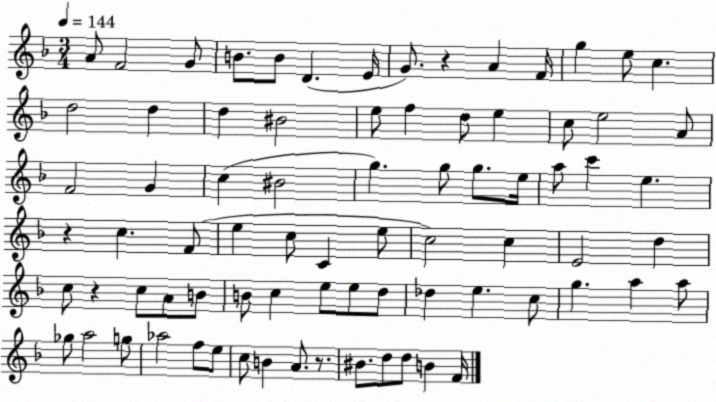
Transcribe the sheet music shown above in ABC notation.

X:1
T:
M:3/4
L:1/8
Q:1/4=144
K:F
A F4 G | =B3/2 =B (D3 E/2 | G3/2) z2 A2 F/2 | g2 e c3 |
d4 d2 | d2 ^B4 | e f2 d e2 | c e4 A |
F4 G2 | (c2 ^B4 | g3) g g3/2 e/2 | a c'2 e3 |
z2 c3 (F | e2 c C2 e | c4) c2 | E4 d2 |
c z2 c A =B | =B c2 e e d | _d2 e3 c | g3 a2 a |
_g a4 =g | _a4 f e | c =B2 A3/2 z3/2 | ^B3/2 d d =B2 F/2 |]